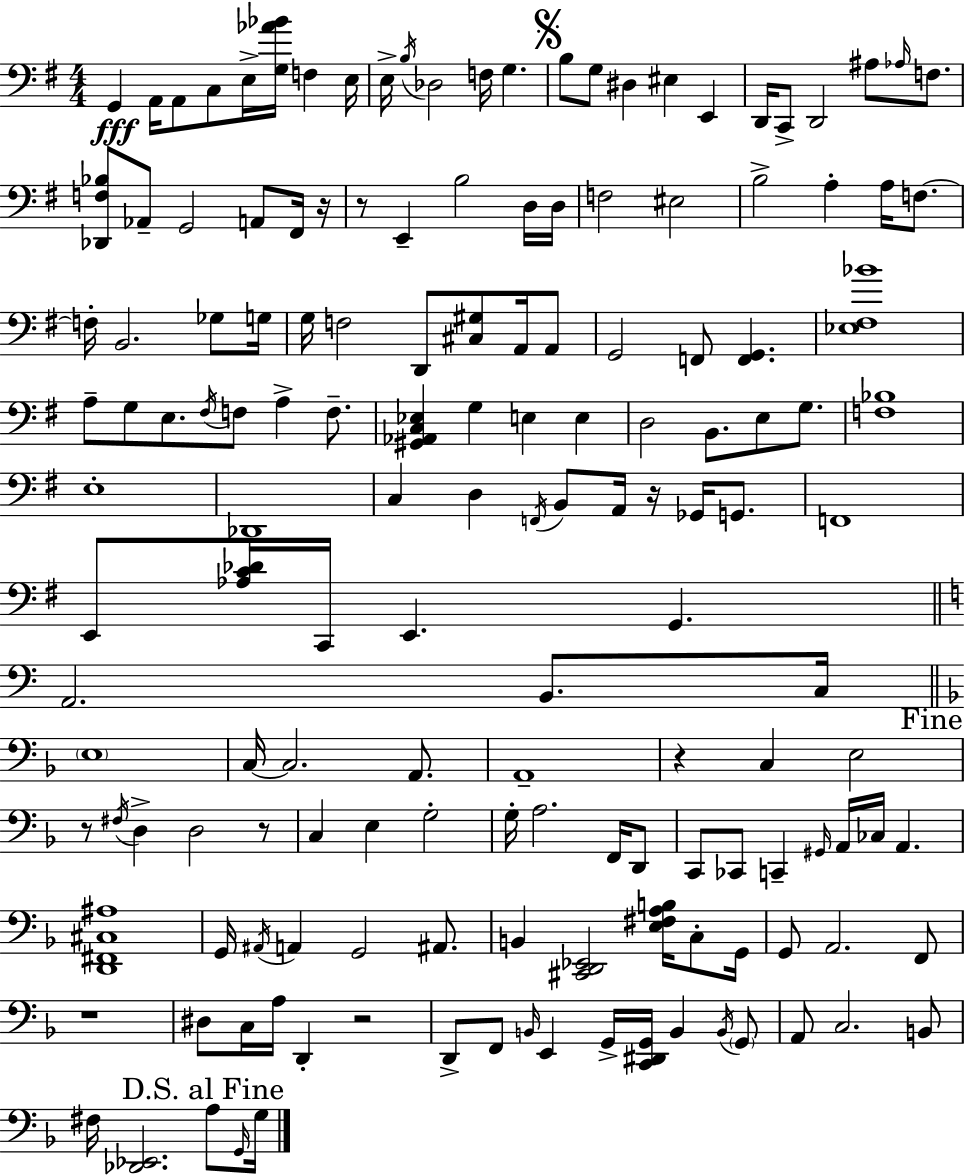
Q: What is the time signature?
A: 4/4